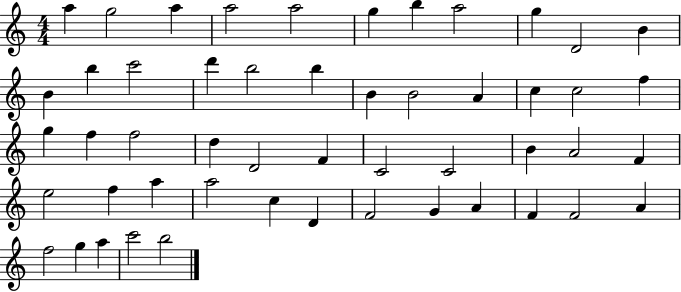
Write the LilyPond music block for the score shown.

{
  \clef treble
  \numericTimeSignature
  \time 4/4
  \key c \major
  a''4 g''2 a''4 | a''2 a''2 | g''4 b''4 a''2 | g''4 d'2 b'4 | \break b'4 b''4 c'''2 | d'''4 b''2 b''4 | b'4 b'2 a'4 | c''4 c''2 f''4 | \break g''4 f''4 f''2 | d''4 d'2 f'4 | c'2 c'2 | b'4 a'2 f'4 | \break e''2 f''4 a''4 | a''2 c''4 d'4 | f'2 g'4 a'4 | f'4 f'2 a'4 | \break f''2 g''4 a''4 | c'''2 b''2 | \bar "|."
}